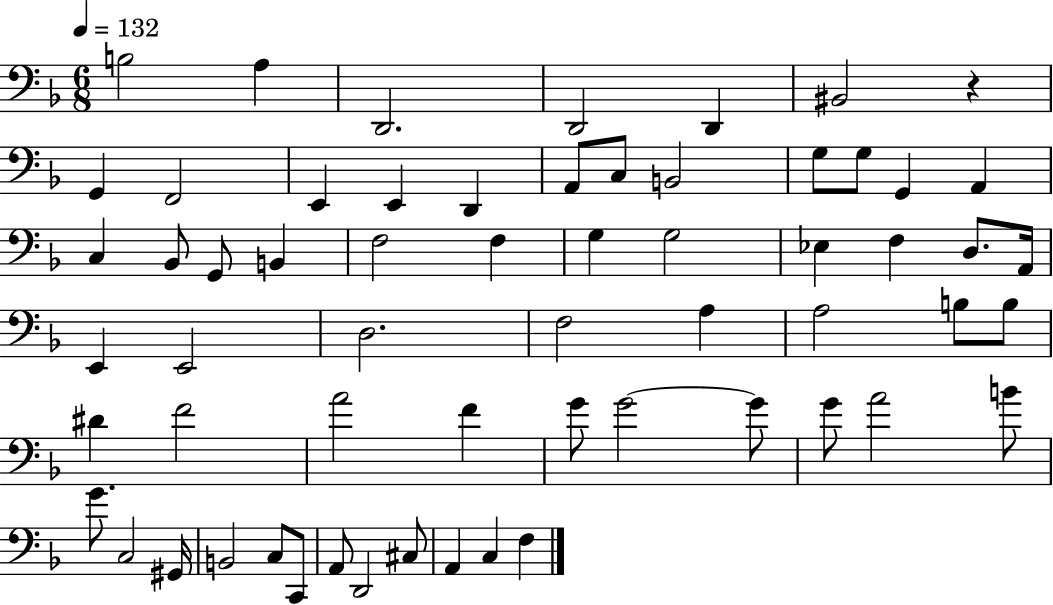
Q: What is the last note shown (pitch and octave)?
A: F3